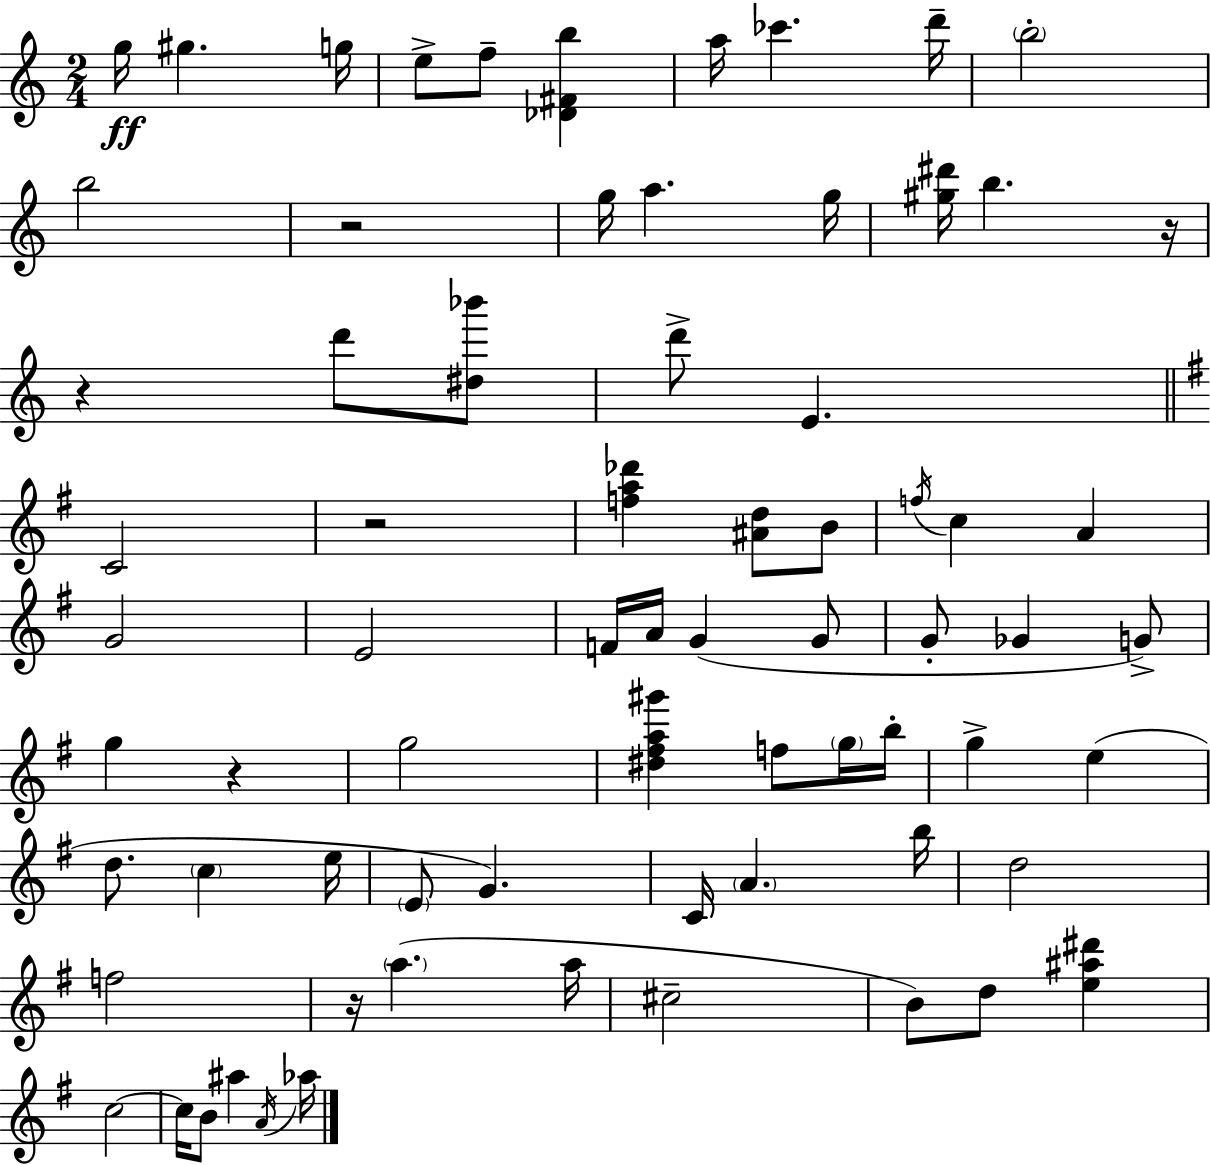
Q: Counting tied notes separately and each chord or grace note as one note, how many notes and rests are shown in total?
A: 72